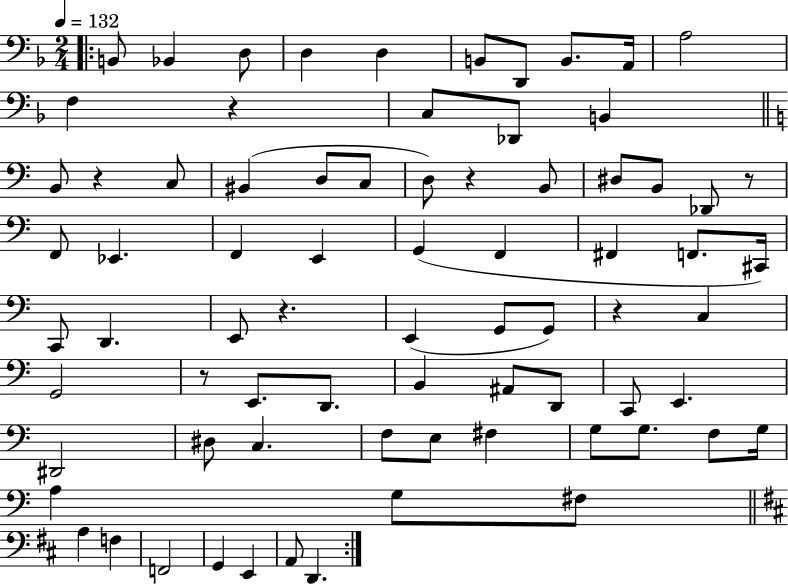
{
  \clef bass
  \numericTimeSignature
  \time 2/4
  \key f \major
  \tempo 4 = 132
  \repeat volta 2 { \bar ".|:" b,8 bes,4 d8 | d4 d4 | b,8 d,8 b,8. a,16 | a2 | \break f4 r4 | c8 des,8 b,4 | \bar "||" \break \key c \major b,8 r4 c8 | bis,4( d8 c8 | d8) r4 b,8 | dis8 b,8 des,8 r8 | \break f,8 ees,4. | f,4 e,4 | g,4( f,4 | fis,4 f,8. cis,16) | \break c,8 d,4. | e,8 r4. | e,4( g,8 g,8) | r4 c4 | \break g,2 | r8 e,8. d,8. | b,4 ais,8 d,8 | c,8 e,4. | \break dis,2 | dis8 c4. | f8 e8 fis4 | g8 g8. f8 g16 | \break a4 g8 fis8 | \bar "||" \break \key b \minor a4 f4 | f,2 | g,4 e,4 | a,8 d,4. | \break }
}